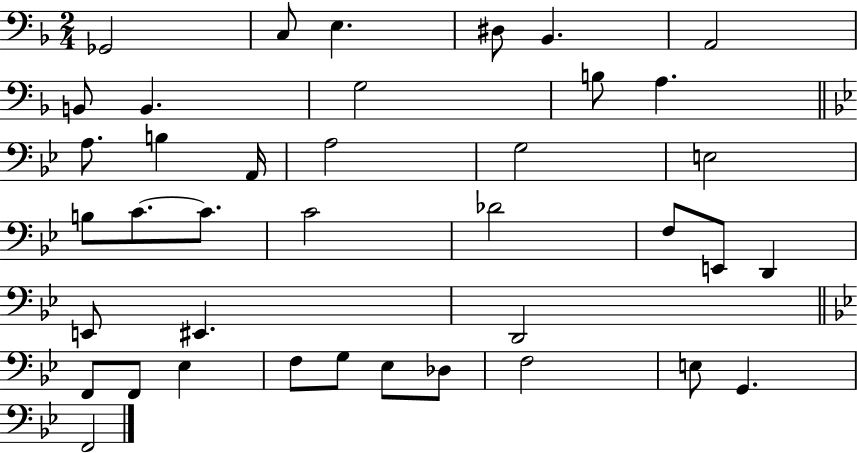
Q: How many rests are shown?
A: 0